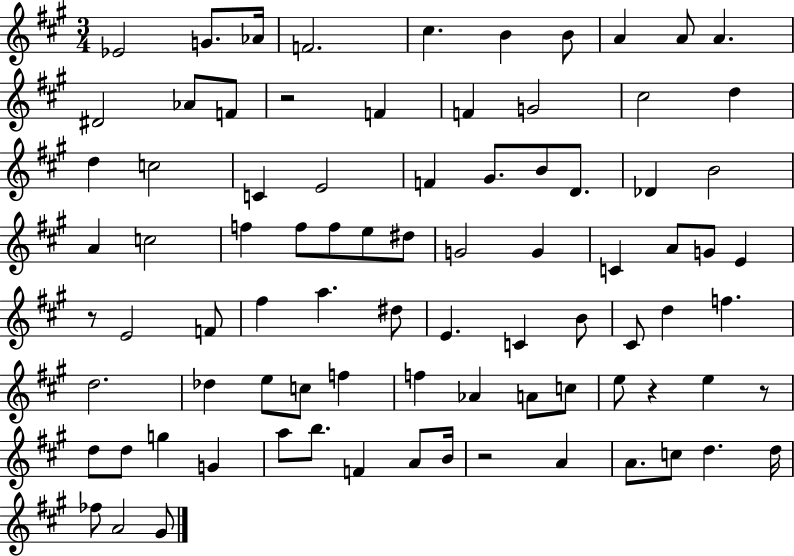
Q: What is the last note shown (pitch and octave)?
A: G#4